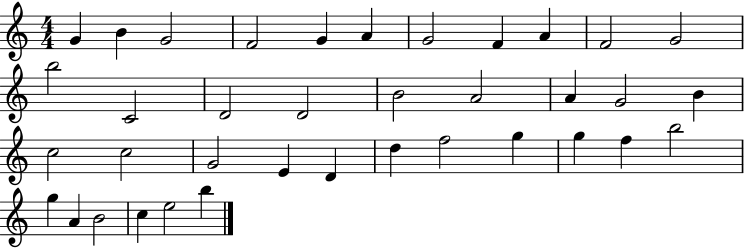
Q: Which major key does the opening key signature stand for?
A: C major